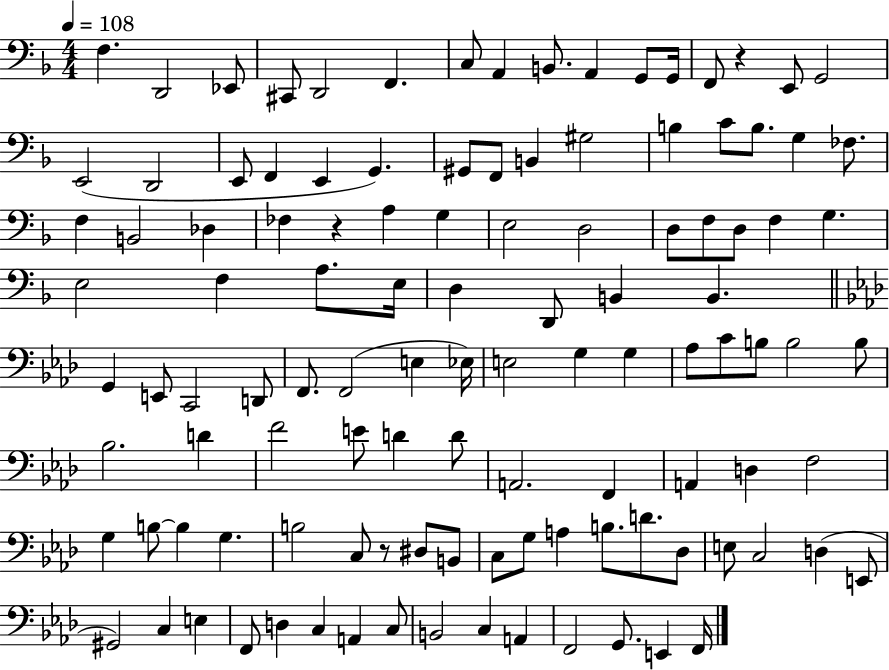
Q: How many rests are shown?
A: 3